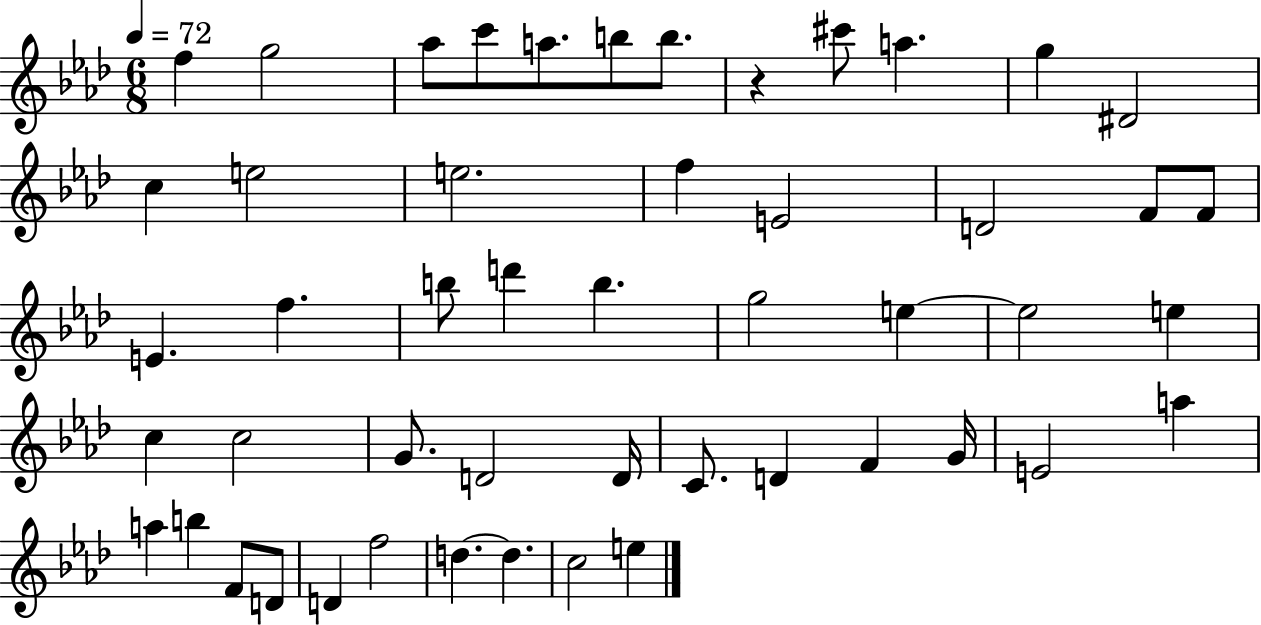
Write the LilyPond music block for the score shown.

{
  \clef treble
  \numericTimeSignature
  \time 6/8
  \key aes \major
  \tempo 4 = 72
  f''4 g''2 | aes''8 c'''8 a''8. b''8 b''8. | r4 cis'''8 a''4. | g''4 dis'2 | \break c''4 e''2 | e''2. | f''4 e'2 | d'2 f'8 f'8 | \break e'4. f''4. | b''8 d'''4 b''4. | g''2 e''4~ | e''2 e''4 | \break c''4 c''2 | g'8. d'2 d'16 | c'8. d'4 f'4 g'16 | e'2 a''4 | \break a''4 b''4 f'8 d'8 | d'4 f''2 | d''4.~ d''4. | c''2 e''4 | \break \bar "|."
}